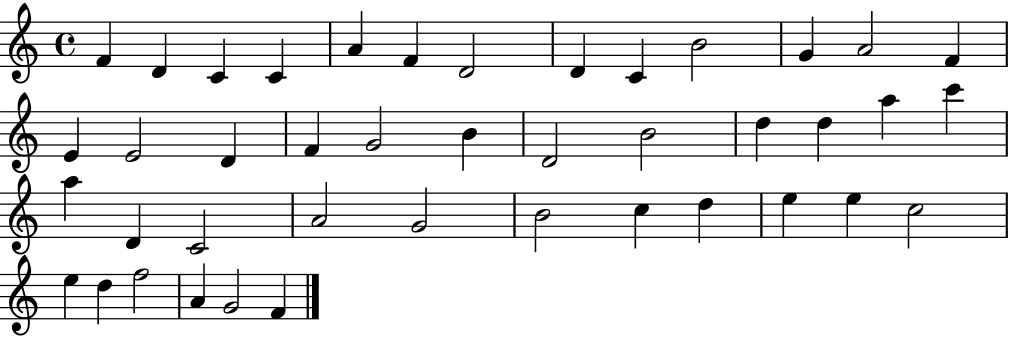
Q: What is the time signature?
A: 4/4